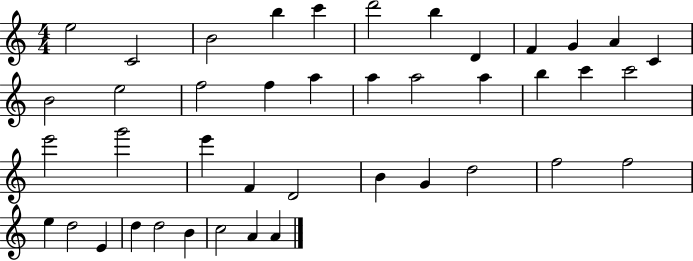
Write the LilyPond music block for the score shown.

{
  \clef treble
  \numericTimeSignature
  \time 4/4
  \key c \major
  e''2 c'2 | b'2 b''4 c'''4 | d'''2 b''4 d'4 | f'4 g'4 a'4 c'4 | \break b'2 e''2 | f''2 f''4 a''4 | a''4 a''2 a''4 | b''4 c'''4 c'''2 | \break e'''2 g'''2 | e'''4 f'4 d'2 | b'4 g'4 d''2 | f''2 f''2 | \break e''4 d''2 e'4 | d''4 d''2 b'4 | c''2 a'4 a'4 | \bar "|."
}